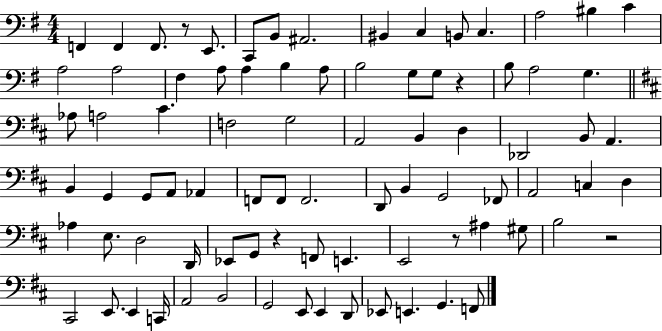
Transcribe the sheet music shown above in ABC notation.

X:1
T:
M:4/4
L:1/8
K:G clef=bass
=F,,2 =F,,2 =F,,3/2 z E,,3/2 | C,, B,, ^A,,6 | ^B,,2 C,2 =B,, C,3 | A,4 ^B,2 C2 |
A,4 A,4 | F,2 A, A,2 B,2 A, | B,4 G, G, z2 | B, A,4 G,3 ||
K:Bm clef=bass
_A, =A,4 C3 | =F,4 G,4 | A,,4 B,,2 D,2 | _D,,4 B,, A,,3 |
B,,2 G,,2 G,, A,, _A,,2 | =F,, =F,, =F,,6 | D,, B,,2 G,,4 _F,, | A,,4 =C,2 D,2 |
_A,2 E,3/2 D,4 D,,/2 | _E,, G,, z2 =F,, =E,,3 | E,,4 z ^A,2 ^G, | B,4 z4 |
C,,4 E,,3/2 E,,2 =C,,/2 | A,,4 B,,4 | G,,4 E,, E,,2 D,, | _E,, =E,,3 G,,3 =F,, |]